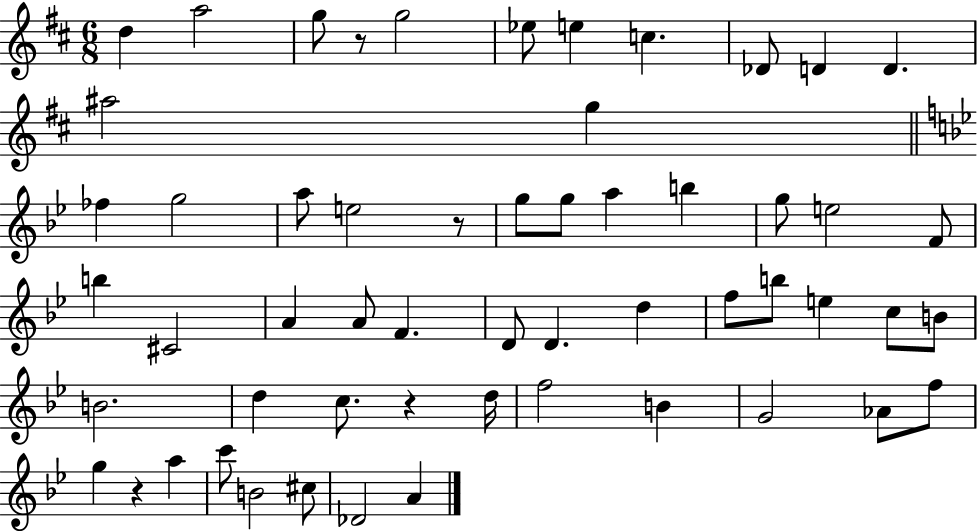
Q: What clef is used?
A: treble